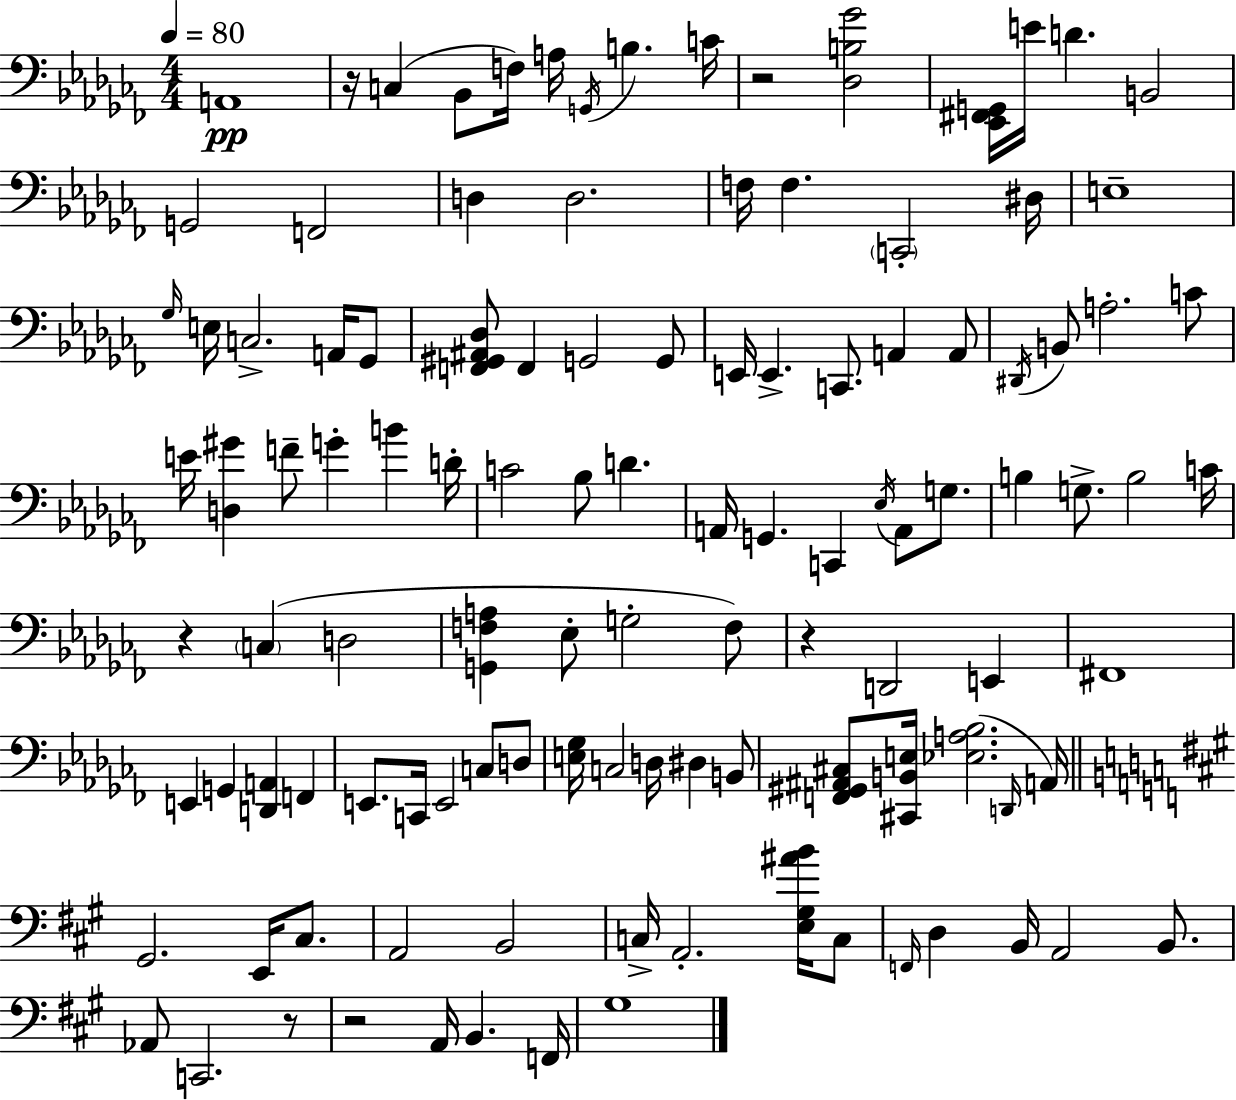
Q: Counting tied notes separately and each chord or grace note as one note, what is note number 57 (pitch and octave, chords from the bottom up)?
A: G3